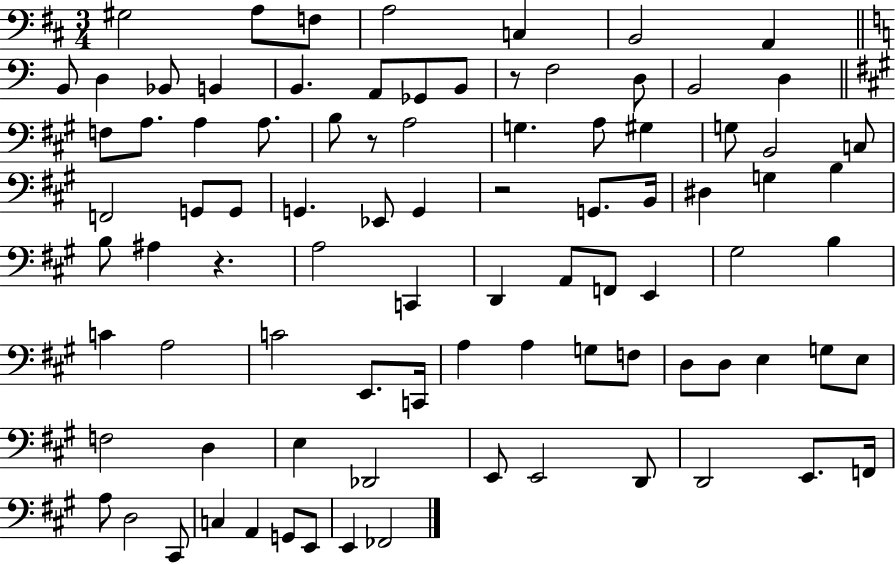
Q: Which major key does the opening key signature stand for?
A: D major